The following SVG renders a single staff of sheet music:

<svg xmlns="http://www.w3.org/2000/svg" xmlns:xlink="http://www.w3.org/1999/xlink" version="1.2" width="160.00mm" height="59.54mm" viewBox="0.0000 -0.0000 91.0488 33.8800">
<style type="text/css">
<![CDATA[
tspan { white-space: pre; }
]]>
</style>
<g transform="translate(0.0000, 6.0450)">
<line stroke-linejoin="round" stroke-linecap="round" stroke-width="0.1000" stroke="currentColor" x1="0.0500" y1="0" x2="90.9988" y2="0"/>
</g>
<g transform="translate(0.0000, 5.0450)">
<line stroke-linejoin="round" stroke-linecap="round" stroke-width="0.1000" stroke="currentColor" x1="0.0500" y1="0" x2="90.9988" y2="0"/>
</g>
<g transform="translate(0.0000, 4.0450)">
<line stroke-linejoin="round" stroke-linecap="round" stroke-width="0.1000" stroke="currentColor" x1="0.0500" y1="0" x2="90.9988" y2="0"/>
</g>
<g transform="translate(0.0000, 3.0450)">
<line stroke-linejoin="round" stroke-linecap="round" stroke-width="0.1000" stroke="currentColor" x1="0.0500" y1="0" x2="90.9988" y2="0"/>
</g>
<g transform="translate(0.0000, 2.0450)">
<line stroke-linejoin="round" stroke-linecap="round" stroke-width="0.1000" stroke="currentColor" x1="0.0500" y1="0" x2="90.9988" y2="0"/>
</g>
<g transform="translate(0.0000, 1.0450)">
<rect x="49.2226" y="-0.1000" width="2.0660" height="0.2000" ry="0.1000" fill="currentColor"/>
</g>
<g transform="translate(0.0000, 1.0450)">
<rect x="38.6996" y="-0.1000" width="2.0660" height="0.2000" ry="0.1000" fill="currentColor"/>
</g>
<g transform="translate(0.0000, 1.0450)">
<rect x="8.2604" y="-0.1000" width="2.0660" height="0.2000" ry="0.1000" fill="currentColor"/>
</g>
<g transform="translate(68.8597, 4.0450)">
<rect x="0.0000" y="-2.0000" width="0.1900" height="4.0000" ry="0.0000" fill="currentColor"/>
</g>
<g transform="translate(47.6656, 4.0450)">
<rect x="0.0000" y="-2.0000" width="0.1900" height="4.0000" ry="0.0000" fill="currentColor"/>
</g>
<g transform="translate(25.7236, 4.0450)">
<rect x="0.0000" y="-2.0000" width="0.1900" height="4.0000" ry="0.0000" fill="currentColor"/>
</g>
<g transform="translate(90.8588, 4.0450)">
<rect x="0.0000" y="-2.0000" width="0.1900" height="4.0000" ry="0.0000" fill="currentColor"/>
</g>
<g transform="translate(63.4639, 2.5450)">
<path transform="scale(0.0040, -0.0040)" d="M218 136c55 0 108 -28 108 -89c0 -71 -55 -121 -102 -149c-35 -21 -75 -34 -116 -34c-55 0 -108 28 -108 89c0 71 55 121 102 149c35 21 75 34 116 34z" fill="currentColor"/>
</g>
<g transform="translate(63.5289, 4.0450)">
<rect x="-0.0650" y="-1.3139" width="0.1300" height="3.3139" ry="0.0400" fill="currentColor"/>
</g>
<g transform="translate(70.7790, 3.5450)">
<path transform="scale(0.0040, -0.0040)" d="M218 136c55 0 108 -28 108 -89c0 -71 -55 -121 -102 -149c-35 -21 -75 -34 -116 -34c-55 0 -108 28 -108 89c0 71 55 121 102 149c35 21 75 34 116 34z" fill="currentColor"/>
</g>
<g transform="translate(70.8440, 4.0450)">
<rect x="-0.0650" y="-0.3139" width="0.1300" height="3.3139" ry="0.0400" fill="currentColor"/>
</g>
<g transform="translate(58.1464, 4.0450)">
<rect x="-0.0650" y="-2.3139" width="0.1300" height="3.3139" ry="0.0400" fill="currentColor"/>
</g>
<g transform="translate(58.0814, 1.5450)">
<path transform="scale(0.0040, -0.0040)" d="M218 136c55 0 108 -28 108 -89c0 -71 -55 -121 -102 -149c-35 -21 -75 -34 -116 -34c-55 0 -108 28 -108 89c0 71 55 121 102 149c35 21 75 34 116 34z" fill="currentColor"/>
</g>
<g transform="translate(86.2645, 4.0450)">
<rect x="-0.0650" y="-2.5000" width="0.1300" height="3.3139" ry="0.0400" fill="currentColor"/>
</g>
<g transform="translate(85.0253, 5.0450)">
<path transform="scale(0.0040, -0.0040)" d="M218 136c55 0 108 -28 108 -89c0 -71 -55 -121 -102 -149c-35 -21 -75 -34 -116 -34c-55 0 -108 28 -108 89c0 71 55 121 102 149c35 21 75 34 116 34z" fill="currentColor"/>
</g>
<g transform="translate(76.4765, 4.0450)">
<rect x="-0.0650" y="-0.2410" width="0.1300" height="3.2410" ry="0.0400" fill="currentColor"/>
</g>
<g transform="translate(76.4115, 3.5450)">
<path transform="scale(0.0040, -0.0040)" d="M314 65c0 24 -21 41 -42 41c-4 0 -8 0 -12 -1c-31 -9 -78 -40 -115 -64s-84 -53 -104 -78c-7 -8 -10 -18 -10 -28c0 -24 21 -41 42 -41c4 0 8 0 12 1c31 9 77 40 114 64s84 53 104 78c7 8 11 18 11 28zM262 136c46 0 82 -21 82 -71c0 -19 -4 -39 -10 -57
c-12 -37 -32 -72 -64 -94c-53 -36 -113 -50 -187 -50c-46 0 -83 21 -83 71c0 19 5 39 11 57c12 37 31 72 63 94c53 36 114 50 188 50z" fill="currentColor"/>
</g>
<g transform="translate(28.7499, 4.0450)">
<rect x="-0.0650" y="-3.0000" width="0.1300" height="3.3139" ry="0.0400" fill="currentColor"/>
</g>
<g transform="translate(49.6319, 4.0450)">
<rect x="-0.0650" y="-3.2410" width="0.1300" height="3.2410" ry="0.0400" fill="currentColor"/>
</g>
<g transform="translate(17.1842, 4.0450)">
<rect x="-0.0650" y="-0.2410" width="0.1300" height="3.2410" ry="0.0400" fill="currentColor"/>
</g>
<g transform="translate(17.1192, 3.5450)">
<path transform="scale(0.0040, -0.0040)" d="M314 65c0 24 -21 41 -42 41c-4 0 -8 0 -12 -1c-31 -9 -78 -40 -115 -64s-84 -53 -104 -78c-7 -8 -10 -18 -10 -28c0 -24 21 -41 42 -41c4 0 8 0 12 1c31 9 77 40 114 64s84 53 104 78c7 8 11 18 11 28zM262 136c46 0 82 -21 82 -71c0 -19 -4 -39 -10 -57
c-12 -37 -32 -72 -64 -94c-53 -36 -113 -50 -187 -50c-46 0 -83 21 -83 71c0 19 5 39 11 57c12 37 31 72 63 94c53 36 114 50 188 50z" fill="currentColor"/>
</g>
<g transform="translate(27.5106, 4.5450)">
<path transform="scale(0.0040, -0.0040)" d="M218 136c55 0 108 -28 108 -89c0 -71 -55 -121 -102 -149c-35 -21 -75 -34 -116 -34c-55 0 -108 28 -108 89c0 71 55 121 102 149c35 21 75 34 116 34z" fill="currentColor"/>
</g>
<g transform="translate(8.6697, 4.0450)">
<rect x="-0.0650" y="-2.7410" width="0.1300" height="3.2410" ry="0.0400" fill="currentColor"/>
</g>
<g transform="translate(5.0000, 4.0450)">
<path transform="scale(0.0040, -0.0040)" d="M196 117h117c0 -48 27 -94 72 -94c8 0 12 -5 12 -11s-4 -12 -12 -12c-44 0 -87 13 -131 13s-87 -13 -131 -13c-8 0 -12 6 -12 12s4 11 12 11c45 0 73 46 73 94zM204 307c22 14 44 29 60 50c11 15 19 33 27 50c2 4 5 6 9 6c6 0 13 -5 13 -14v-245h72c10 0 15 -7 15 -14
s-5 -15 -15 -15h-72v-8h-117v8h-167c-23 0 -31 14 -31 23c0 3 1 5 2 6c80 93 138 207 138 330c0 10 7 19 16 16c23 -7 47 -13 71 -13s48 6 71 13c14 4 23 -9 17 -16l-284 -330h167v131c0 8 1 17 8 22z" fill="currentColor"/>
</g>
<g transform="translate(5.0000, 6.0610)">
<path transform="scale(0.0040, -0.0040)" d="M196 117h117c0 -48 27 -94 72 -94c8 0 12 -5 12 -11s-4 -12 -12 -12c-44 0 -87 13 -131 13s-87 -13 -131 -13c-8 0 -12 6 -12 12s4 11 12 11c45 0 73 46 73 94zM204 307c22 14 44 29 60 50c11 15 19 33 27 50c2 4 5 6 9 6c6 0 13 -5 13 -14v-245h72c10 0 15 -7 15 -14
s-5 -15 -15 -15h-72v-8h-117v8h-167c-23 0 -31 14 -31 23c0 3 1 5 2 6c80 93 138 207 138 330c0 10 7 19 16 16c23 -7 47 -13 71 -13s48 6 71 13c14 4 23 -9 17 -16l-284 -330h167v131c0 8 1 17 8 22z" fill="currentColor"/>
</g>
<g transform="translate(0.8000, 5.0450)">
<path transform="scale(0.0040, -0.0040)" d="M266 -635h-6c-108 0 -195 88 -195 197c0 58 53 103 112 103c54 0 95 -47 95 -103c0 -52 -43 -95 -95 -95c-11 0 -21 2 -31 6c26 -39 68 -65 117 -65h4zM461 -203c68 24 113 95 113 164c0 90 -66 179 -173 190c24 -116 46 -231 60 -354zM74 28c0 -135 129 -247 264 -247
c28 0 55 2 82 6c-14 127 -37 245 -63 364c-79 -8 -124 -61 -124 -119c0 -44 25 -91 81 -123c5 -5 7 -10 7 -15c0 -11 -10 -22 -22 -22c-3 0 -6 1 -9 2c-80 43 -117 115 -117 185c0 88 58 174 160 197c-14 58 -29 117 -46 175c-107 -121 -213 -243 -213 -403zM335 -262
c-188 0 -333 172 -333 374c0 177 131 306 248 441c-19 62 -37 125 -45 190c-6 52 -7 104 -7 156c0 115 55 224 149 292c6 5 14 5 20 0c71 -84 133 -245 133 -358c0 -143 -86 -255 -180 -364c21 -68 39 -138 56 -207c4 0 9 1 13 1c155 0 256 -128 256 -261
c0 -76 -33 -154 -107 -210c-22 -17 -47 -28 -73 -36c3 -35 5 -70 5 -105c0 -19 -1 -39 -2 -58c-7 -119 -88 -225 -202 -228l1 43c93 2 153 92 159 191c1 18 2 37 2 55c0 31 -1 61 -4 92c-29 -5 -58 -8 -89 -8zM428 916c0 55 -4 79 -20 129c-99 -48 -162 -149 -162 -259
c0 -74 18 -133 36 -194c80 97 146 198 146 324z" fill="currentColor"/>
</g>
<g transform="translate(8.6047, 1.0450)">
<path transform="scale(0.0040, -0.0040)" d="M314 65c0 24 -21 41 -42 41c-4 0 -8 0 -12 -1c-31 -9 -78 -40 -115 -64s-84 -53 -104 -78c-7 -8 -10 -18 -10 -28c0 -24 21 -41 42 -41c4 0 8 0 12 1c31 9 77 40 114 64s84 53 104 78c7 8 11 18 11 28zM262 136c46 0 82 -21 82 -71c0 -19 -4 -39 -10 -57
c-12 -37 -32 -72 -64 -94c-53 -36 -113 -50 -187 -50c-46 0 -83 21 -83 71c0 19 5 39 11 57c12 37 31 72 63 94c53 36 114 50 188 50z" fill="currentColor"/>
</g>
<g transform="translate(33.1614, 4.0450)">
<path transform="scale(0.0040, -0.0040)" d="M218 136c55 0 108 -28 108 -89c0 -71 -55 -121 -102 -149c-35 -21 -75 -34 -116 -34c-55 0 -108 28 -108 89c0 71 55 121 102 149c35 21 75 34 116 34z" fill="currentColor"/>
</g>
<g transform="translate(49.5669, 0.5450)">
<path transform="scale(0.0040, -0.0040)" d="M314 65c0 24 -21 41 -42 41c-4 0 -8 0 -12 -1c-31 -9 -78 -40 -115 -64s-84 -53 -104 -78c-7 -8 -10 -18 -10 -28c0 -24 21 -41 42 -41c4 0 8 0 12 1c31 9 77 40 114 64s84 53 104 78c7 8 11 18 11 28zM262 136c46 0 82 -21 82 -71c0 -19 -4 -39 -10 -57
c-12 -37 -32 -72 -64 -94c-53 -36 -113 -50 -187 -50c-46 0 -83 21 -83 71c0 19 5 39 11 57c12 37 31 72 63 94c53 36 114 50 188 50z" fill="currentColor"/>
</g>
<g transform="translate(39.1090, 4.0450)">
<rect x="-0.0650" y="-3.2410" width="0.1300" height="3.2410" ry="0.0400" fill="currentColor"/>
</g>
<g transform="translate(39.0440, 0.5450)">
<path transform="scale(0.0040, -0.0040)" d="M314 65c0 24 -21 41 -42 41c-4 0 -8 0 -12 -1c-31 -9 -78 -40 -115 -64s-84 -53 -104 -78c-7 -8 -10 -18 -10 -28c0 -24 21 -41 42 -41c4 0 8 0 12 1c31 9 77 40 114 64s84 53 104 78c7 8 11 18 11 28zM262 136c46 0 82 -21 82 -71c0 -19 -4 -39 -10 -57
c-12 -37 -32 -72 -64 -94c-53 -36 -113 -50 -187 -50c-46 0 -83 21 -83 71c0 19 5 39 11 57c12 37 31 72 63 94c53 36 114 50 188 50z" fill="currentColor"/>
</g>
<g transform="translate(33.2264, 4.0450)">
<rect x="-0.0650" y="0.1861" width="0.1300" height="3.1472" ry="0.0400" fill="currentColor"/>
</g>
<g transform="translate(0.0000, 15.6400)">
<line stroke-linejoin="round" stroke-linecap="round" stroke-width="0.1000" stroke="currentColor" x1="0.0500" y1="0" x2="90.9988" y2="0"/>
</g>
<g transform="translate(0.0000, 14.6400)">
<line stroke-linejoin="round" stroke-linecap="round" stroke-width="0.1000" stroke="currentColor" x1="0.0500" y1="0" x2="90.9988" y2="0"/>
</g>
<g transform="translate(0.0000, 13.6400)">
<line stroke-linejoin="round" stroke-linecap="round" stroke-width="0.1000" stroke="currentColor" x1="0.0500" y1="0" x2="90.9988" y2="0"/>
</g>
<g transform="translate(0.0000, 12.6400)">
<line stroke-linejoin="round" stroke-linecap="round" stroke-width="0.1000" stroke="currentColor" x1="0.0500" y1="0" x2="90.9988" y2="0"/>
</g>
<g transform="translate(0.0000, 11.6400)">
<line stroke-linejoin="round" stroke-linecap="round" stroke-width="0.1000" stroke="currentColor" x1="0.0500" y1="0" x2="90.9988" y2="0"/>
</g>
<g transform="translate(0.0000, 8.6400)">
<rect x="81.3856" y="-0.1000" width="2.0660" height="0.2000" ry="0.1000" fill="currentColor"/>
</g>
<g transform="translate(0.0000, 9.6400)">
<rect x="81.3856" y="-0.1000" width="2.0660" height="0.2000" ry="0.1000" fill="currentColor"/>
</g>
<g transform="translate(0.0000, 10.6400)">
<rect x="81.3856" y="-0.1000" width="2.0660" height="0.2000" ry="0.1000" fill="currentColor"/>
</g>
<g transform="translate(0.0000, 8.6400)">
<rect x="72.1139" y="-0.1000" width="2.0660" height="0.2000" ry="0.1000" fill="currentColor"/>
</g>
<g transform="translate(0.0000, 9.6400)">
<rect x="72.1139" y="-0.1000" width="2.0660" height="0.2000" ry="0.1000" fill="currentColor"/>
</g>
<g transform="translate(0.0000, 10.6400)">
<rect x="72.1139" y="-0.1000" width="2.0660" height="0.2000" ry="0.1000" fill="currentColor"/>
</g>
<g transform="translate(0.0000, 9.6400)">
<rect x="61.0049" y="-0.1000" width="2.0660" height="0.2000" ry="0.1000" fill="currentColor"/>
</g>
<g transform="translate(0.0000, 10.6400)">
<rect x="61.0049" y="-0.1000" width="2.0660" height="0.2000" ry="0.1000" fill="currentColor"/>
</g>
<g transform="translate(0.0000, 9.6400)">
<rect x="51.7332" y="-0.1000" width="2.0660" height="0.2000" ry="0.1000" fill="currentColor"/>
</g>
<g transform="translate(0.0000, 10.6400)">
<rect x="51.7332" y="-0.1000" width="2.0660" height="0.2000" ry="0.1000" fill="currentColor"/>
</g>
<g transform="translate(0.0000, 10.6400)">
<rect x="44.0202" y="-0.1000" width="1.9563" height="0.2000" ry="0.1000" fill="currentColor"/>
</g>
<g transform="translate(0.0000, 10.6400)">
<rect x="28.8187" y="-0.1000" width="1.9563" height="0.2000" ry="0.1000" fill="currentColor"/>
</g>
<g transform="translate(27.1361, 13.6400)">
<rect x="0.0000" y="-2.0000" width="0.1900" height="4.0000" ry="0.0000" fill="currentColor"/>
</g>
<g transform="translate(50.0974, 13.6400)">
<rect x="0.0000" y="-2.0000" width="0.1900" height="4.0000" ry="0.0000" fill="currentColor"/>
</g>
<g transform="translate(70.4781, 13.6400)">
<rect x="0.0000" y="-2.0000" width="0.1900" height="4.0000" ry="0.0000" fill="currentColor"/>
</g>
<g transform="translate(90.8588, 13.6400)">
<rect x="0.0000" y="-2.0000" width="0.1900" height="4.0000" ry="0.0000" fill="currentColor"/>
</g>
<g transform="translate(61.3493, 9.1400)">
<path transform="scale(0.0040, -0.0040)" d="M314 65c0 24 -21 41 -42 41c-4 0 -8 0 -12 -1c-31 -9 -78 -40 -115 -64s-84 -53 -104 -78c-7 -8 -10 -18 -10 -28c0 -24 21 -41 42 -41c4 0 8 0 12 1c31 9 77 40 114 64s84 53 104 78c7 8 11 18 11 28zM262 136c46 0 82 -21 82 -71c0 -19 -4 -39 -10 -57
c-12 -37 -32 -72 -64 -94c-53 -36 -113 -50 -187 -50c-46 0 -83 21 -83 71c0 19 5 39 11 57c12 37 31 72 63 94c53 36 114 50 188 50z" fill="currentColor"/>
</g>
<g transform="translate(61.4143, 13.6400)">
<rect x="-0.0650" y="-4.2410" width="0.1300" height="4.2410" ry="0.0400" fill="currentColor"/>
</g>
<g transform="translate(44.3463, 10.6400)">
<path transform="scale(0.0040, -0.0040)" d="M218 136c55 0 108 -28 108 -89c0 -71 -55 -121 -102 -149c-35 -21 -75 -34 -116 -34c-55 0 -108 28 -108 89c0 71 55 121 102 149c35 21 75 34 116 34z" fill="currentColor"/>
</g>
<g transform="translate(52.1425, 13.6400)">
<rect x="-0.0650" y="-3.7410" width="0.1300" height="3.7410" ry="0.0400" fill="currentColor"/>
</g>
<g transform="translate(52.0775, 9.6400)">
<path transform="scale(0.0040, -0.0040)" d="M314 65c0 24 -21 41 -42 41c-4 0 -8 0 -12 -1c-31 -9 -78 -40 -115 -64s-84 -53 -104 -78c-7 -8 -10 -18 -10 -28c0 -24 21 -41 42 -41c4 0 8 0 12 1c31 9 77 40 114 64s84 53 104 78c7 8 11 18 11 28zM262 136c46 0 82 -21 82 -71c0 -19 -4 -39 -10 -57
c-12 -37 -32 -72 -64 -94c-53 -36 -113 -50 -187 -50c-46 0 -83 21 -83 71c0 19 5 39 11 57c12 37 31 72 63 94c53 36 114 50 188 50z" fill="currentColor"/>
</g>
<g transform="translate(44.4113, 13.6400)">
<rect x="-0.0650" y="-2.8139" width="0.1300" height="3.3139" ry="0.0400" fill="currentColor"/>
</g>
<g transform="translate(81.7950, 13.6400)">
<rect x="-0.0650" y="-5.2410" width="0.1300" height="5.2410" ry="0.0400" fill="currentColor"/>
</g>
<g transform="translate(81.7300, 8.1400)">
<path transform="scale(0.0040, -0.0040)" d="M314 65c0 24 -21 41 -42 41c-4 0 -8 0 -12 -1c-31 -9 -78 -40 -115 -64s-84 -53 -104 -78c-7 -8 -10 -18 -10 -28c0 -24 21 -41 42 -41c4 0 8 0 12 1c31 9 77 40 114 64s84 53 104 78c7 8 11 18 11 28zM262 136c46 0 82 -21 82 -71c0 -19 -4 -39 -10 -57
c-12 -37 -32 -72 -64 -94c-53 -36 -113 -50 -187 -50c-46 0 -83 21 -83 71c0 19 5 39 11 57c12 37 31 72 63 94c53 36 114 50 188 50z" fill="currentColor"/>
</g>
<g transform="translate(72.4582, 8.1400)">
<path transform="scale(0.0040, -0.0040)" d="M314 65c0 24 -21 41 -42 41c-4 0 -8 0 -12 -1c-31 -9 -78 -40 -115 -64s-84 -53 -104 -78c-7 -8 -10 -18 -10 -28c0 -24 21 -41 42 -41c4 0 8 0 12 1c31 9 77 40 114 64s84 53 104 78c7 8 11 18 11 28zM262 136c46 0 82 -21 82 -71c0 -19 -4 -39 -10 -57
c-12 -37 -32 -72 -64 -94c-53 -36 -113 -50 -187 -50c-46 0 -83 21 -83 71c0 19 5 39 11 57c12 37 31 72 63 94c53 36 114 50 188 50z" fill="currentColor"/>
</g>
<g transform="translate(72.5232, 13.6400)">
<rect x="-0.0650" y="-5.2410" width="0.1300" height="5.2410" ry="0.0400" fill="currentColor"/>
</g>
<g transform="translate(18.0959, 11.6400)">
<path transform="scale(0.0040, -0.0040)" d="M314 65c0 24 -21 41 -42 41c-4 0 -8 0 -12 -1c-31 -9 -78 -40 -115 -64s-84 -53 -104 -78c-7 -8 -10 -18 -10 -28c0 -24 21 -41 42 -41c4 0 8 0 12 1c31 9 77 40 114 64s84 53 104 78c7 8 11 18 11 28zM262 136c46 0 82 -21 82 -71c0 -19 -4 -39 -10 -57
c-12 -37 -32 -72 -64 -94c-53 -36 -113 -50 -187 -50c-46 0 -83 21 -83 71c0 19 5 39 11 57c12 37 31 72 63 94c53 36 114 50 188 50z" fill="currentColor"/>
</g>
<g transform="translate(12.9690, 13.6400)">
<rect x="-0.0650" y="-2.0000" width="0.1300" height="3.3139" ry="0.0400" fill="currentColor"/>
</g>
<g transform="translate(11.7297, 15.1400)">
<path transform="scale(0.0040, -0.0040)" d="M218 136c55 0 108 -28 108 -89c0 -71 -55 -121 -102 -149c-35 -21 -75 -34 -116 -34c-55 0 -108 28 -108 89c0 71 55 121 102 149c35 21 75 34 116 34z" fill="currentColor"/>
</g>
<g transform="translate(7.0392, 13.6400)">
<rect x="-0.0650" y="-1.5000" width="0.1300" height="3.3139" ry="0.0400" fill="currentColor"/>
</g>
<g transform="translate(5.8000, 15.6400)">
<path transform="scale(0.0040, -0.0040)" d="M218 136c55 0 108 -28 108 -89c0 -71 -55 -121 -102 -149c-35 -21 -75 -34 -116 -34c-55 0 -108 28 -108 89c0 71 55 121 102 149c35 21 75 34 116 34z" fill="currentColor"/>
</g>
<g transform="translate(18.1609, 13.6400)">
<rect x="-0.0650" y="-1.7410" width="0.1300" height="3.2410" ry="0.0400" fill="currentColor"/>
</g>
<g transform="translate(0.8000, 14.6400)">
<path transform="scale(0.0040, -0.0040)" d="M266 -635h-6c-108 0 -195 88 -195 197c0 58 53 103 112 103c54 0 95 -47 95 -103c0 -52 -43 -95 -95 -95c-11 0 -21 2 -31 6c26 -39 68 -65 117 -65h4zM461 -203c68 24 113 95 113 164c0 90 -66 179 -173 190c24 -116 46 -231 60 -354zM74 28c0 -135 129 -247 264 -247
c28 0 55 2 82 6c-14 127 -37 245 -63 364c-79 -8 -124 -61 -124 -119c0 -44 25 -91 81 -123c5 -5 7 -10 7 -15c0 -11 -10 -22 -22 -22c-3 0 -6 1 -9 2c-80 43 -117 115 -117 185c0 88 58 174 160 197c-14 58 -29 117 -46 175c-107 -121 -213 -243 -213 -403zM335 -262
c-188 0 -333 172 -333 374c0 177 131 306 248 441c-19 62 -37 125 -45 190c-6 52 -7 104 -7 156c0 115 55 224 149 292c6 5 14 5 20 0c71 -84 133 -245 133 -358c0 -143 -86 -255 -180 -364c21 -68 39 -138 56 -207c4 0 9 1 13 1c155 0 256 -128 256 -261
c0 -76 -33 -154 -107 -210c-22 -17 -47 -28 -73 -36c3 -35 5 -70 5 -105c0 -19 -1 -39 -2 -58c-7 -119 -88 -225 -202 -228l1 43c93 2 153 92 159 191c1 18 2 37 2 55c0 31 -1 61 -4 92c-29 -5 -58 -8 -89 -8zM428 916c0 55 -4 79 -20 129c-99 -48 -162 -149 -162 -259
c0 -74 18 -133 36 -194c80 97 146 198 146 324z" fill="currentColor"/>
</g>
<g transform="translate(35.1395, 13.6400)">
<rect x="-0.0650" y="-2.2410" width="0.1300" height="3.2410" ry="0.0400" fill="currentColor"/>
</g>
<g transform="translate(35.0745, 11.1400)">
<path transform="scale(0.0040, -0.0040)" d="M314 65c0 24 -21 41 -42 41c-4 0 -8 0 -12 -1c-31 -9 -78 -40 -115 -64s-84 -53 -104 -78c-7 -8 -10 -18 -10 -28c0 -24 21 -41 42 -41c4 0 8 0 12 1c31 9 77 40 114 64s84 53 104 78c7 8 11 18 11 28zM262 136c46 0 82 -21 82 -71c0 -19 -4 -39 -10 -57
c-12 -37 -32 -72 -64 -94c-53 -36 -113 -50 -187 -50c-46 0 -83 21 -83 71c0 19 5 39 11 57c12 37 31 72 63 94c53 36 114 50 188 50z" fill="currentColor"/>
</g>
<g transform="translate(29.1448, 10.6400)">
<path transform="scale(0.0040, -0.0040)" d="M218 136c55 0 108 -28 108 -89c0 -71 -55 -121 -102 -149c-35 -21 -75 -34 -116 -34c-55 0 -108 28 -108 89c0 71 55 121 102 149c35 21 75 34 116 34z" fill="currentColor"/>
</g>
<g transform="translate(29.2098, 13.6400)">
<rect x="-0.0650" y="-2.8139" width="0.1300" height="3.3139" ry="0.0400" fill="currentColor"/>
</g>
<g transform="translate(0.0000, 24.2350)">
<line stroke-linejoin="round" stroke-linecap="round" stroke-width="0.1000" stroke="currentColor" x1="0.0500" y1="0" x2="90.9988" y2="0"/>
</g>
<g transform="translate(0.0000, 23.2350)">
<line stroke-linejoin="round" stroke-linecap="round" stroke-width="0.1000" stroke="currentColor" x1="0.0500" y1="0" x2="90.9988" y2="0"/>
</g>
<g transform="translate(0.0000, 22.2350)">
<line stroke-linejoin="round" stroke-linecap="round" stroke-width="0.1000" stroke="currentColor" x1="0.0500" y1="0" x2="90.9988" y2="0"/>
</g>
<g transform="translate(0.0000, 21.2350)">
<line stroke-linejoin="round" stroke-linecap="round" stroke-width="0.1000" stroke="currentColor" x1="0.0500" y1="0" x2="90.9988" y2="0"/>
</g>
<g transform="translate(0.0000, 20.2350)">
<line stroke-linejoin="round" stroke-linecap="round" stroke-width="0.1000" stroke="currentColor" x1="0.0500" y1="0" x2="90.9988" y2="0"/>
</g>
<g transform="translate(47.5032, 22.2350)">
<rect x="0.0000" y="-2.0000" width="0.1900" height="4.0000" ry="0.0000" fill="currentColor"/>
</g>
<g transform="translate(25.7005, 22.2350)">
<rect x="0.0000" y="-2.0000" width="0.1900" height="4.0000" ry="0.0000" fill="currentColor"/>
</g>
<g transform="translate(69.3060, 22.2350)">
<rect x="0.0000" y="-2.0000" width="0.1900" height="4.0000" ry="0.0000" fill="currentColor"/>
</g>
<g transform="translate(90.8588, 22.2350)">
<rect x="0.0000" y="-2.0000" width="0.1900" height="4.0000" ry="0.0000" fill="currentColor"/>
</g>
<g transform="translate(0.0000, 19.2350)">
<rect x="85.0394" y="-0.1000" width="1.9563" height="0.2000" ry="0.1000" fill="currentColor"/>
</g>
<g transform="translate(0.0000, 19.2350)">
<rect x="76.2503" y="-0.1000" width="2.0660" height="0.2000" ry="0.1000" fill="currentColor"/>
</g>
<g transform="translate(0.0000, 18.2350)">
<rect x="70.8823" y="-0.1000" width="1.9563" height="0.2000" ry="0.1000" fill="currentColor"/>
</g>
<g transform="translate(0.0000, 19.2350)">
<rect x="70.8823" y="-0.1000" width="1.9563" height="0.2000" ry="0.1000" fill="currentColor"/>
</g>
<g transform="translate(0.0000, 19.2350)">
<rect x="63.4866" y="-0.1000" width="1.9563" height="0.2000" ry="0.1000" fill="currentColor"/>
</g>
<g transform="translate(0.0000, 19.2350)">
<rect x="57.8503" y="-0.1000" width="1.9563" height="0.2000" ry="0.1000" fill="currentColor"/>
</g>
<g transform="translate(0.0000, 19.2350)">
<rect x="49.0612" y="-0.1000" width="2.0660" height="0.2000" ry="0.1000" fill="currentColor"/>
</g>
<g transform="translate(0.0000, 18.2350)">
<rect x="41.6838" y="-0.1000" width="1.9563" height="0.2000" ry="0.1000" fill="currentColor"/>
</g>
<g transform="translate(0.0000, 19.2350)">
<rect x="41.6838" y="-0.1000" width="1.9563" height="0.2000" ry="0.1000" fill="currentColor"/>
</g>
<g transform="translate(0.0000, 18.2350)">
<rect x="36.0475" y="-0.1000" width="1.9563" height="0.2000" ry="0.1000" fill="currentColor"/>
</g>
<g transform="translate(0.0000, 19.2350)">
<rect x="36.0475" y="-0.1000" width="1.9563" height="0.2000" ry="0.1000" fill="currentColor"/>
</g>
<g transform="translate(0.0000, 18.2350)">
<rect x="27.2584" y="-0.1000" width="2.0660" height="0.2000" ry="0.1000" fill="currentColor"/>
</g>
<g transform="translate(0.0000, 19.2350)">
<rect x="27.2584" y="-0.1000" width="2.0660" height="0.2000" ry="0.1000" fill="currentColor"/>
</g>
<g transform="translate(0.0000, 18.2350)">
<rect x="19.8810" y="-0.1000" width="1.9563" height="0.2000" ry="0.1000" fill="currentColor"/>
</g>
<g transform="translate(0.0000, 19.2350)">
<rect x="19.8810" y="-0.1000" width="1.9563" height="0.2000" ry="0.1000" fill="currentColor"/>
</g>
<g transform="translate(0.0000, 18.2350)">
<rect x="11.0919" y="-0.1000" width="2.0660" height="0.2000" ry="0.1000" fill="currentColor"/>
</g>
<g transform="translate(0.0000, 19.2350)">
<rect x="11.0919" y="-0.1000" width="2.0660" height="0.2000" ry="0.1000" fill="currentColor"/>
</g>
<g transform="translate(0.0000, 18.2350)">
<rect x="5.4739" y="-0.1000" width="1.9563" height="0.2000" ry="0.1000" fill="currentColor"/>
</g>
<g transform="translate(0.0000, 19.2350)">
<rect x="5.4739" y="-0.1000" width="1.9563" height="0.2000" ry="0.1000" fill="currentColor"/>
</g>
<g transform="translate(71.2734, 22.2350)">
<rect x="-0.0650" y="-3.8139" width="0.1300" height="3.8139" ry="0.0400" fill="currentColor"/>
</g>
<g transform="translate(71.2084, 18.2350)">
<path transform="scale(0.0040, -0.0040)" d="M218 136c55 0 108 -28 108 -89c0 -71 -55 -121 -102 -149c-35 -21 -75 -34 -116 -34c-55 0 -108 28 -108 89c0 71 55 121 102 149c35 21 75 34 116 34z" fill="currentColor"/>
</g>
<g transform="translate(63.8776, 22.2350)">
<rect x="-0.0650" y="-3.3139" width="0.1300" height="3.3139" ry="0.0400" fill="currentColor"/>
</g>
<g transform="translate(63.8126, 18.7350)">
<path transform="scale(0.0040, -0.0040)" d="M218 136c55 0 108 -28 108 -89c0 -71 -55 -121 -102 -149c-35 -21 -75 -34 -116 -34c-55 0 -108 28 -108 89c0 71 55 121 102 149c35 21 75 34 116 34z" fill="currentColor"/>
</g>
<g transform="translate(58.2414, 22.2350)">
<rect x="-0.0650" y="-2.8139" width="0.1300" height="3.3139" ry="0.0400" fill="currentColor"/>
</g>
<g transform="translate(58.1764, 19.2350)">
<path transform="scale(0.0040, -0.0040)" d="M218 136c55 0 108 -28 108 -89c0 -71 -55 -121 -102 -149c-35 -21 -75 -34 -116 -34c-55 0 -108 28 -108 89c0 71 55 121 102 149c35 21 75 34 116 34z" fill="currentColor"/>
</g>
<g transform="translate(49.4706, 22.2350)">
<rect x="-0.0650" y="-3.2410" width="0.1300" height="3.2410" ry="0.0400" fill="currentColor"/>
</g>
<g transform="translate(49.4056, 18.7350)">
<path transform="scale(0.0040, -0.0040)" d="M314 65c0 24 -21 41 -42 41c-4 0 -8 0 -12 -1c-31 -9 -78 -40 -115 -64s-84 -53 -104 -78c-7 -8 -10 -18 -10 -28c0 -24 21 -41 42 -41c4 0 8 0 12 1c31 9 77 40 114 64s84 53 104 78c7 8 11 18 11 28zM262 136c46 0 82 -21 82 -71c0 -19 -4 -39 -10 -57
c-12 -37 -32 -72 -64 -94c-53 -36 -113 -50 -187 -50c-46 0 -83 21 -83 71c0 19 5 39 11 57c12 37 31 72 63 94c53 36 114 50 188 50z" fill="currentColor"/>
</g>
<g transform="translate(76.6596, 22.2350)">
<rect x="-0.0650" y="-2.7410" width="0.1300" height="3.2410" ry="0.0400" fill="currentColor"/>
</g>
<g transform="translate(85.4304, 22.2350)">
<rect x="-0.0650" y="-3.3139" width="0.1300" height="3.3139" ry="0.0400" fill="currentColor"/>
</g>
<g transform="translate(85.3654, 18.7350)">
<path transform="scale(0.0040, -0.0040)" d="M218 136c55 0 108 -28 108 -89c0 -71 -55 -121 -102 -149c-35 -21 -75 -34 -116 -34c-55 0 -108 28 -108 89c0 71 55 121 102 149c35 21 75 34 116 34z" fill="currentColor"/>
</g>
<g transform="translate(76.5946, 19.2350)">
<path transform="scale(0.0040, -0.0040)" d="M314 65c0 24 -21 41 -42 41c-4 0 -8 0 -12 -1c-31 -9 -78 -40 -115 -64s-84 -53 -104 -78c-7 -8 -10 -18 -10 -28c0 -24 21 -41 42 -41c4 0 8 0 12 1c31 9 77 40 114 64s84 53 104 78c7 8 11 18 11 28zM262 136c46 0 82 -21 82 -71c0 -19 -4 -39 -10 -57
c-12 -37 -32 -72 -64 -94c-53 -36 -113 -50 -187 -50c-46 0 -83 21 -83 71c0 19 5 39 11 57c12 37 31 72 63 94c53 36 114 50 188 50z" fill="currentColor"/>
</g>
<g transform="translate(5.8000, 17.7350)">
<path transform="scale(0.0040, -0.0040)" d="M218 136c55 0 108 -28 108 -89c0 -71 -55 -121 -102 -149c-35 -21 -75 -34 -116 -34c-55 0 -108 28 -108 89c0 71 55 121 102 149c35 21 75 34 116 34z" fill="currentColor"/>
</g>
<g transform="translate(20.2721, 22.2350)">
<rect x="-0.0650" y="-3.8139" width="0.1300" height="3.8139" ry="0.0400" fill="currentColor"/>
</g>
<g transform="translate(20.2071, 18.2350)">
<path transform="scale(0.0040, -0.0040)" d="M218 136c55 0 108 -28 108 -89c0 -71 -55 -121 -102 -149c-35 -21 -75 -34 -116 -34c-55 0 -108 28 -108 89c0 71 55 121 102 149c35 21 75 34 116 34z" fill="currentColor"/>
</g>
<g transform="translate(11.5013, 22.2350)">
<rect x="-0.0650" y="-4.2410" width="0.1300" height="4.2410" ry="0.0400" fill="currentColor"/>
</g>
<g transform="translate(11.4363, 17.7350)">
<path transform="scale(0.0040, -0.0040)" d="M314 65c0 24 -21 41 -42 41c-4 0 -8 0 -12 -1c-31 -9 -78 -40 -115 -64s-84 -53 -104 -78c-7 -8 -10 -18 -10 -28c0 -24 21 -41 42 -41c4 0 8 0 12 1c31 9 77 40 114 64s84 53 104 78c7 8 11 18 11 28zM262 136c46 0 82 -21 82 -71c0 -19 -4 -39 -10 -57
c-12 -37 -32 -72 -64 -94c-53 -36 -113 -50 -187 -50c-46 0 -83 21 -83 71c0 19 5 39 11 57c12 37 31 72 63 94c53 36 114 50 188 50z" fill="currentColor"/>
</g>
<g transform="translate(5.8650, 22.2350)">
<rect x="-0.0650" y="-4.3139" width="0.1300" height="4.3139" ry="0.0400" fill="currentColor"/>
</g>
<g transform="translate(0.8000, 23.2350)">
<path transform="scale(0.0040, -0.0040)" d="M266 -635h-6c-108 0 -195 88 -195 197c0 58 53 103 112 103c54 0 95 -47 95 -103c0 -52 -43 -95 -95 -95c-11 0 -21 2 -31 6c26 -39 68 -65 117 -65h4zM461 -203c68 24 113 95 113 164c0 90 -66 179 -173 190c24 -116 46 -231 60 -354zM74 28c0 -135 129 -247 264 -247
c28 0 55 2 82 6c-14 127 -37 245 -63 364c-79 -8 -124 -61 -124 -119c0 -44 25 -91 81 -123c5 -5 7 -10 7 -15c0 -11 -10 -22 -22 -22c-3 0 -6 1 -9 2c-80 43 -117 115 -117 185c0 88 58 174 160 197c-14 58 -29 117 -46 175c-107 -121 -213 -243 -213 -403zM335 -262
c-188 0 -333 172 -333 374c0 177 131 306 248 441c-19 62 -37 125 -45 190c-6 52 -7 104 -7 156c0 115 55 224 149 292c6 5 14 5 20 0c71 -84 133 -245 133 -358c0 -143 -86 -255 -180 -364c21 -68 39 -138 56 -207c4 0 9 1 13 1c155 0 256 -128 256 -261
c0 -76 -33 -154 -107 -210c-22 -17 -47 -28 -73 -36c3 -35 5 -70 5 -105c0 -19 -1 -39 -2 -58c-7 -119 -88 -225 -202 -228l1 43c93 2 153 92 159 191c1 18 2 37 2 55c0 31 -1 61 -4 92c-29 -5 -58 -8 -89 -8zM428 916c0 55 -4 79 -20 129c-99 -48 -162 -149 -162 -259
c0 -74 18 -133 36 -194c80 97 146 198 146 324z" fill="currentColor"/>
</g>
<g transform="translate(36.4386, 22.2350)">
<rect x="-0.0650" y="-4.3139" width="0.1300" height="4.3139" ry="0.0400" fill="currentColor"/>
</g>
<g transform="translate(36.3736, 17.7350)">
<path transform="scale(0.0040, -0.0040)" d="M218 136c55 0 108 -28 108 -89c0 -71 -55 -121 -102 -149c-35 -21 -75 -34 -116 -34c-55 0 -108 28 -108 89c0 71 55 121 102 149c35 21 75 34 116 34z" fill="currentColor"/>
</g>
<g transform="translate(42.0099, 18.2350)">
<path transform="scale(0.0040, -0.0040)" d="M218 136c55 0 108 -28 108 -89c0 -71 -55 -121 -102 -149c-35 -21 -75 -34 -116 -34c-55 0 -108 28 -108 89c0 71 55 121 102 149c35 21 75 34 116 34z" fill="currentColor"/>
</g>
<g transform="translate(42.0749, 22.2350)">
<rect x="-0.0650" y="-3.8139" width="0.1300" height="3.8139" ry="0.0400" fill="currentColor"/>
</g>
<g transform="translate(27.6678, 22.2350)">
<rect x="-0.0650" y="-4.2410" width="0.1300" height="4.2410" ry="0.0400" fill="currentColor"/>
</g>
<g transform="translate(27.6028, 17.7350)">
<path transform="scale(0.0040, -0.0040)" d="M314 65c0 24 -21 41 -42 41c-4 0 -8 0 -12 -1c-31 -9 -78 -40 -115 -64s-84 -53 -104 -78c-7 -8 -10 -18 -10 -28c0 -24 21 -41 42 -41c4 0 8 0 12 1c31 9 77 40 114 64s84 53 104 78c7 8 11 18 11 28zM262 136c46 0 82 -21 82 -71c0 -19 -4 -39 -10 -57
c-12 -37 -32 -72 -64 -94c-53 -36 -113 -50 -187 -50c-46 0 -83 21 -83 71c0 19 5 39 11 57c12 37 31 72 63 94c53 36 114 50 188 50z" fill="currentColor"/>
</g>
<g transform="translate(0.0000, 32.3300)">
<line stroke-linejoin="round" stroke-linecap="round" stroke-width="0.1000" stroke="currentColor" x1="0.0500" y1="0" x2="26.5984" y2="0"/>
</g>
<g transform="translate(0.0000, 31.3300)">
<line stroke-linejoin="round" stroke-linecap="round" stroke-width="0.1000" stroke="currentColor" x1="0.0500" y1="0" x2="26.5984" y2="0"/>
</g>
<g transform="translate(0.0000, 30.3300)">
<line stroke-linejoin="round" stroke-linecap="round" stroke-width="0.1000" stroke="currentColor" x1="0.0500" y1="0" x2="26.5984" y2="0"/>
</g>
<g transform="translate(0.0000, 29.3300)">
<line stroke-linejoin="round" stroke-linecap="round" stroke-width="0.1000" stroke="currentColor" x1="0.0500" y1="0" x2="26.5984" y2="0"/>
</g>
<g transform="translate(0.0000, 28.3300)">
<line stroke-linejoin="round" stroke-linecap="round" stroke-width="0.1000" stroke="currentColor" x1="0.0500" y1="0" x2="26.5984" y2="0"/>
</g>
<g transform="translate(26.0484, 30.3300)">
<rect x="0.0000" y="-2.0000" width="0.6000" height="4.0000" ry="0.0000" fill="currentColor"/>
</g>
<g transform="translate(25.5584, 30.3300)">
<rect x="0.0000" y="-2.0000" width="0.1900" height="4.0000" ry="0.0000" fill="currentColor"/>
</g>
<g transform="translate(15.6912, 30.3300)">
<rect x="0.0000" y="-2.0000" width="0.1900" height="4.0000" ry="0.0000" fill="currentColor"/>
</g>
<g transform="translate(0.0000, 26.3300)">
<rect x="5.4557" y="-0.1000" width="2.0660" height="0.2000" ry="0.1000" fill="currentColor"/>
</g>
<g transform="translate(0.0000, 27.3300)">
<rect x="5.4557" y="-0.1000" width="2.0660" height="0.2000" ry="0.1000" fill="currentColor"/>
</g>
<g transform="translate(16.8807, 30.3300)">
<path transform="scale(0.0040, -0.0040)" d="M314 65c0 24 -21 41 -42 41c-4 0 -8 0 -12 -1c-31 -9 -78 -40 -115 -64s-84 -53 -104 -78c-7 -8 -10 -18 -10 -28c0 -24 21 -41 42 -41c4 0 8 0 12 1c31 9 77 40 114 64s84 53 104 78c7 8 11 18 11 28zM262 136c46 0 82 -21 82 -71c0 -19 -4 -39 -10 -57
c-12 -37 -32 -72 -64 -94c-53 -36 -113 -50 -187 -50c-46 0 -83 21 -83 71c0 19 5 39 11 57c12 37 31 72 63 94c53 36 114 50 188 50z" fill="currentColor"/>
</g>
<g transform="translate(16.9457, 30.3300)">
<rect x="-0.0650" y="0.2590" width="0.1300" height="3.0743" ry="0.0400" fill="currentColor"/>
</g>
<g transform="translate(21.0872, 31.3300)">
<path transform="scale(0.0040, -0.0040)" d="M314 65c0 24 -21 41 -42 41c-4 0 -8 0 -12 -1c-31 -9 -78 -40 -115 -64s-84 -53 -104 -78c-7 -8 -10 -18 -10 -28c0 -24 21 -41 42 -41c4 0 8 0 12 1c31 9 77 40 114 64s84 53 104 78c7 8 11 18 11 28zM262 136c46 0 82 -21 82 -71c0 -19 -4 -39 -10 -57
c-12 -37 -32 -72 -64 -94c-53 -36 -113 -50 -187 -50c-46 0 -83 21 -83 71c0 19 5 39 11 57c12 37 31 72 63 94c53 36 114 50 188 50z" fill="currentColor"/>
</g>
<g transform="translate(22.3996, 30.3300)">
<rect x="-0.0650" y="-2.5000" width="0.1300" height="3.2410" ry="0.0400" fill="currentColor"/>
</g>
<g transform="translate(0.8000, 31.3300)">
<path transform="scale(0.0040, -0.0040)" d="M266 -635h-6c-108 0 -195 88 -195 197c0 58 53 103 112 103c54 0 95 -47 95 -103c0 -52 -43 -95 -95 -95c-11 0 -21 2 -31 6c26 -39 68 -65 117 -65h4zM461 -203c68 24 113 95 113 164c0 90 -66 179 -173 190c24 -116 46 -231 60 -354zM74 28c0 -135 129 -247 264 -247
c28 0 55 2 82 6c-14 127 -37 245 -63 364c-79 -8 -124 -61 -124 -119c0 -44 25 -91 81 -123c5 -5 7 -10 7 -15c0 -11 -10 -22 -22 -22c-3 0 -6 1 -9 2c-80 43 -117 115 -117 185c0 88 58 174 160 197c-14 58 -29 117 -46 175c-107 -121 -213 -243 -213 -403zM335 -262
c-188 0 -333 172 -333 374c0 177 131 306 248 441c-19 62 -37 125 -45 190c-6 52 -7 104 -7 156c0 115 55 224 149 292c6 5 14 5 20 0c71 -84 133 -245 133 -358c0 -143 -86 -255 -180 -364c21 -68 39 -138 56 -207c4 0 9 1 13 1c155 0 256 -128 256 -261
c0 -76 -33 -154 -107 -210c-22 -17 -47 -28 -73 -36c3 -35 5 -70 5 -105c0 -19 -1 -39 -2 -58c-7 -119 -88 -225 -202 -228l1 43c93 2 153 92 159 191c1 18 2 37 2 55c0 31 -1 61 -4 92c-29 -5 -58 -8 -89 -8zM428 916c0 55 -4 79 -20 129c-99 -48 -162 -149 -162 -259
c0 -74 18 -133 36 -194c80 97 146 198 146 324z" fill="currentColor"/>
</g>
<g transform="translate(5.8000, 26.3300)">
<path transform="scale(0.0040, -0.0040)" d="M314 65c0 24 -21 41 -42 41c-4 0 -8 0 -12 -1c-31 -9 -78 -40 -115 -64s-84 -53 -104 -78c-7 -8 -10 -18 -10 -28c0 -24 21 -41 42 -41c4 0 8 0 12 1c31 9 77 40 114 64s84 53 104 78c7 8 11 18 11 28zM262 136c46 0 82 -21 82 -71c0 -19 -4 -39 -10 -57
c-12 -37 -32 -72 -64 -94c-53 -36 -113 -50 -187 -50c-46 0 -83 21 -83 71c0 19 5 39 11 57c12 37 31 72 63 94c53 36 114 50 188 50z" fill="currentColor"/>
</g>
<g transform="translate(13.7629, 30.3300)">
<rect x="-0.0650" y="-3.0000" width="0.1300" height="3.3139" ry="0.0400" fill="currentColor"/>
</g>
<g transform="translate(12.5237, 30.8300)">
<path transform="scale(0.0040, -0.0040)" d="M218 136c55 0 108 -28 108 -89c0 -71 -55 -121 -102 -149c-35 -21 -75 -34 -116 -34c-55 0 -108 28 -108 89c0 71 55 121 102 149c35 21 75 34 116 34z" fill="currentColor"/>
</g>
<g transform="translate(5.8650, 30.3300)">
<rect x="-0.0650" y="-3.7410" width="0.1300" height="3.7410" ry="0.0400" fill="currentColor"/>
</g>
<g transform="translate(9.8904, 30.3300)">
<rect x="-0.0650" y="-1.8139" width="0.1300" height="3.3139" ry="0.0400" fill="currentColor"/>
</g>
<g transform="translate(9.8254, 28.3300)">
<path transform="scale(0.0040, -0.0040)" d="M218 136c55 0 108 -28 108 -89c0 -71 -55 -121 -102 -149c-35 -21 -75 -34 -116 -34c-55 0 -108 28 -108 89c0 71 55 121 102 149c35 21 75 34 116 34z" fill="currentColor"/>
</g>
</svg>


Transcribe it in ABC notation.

X:1
T:
M:4/4
L:1/8
K:C
a4 c4 | A2 B2 b4 | b4 g2 e2 | c2 c4 G2 |
E2 F2 f4 | a2 g4 a2 | c'4 d'4 | f'4 f'4 |
d'2 d'4 c'2 | d'4 d'2 c'2 | b4 a2 b2 | c'2 a4 b2 |
c'4 f2 A2 | B4 G4 |]